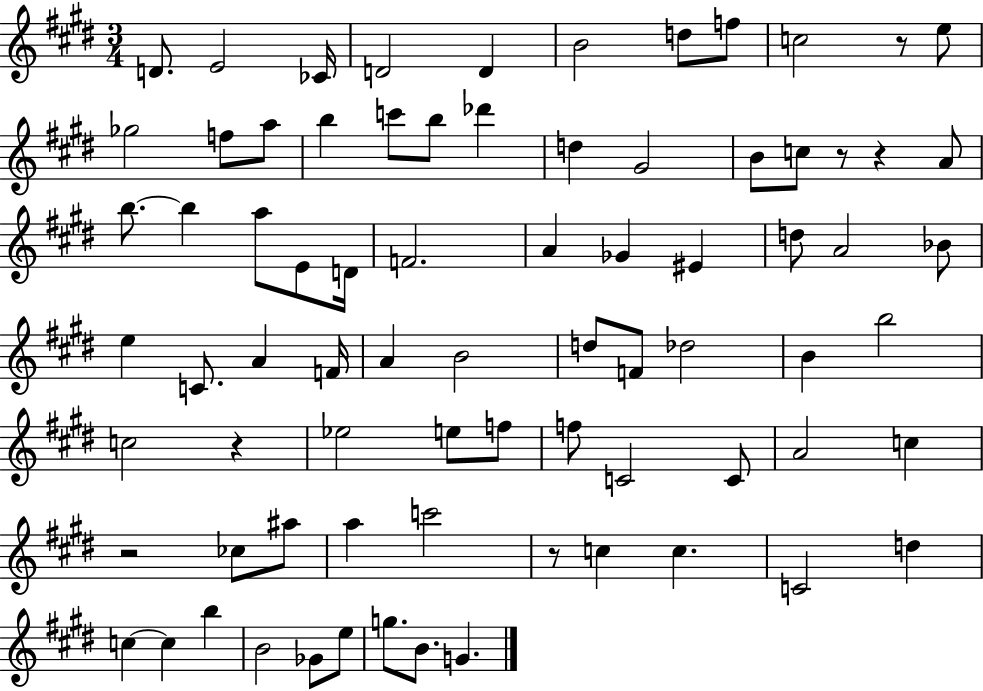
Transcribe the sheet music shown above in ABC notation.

X:1
T:
M:3/4
L:1/8
K:E
=D3/2 E4 _C/2 | =D4 =D2 | B4 =d =f | =c4 z e |
_g4 =f a | b2 =c' b _d'2 | =d2 G4 | B =c z z2 A |
b3/2- b2 a E =D/2 | =F6 | A2 _G2 ^E2 | =d A4 _B |
e2 =C3/2 A2 =F/2 | A2 B4 | =d =F _d4 | B2 b4 |
=c4 z2 | _e4 =e =f | =f =C4 =C | A4 =c2 |
z4 _c ^a | a2 =c'4 | z =c2 =c3 | =C4 =d2 |
=c2- =c2 b2 | B4 _G e | =g3/2 B3/2 =G3 |]